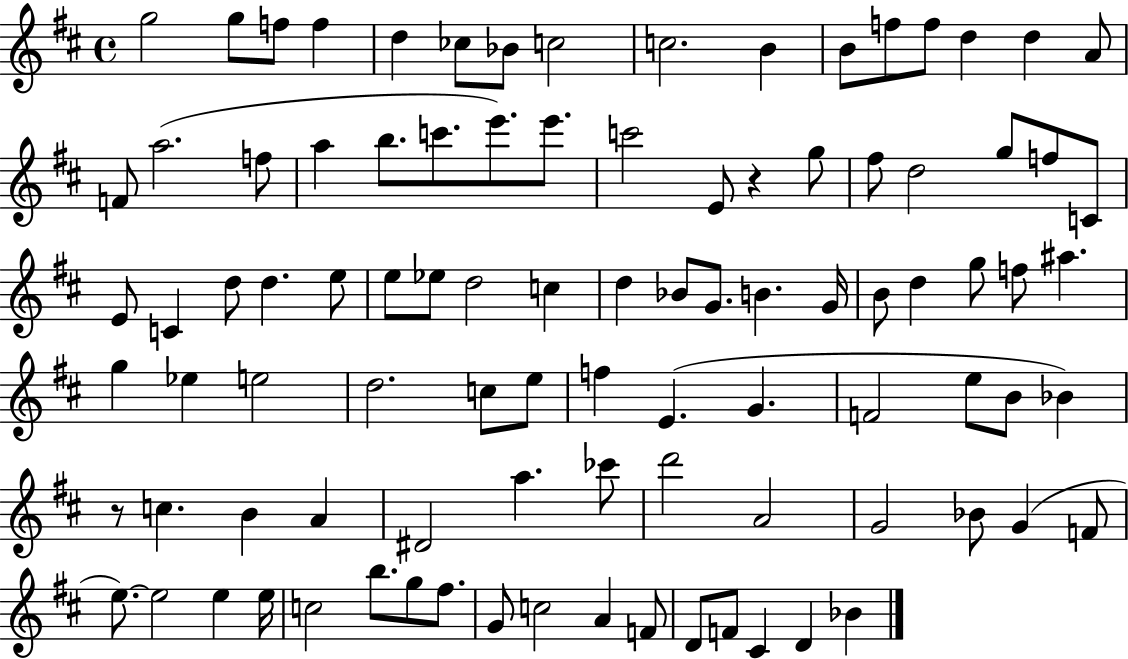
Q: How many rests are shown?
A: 2